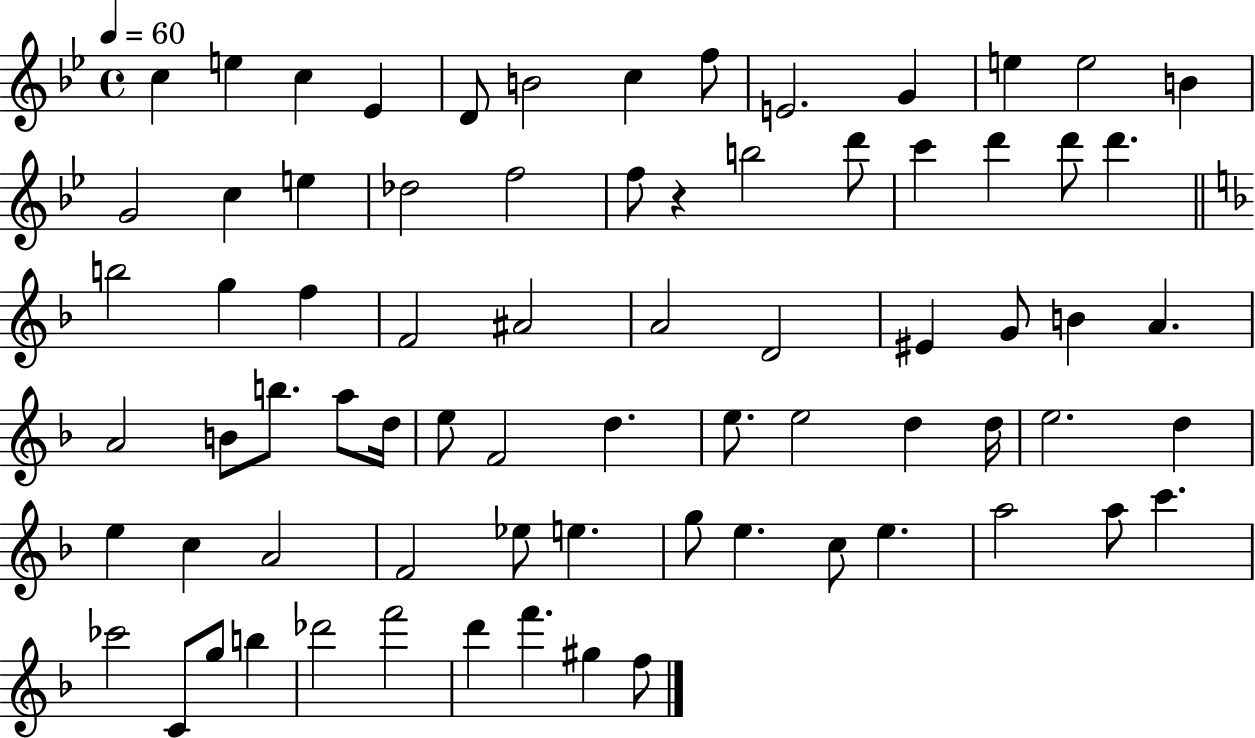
{
  \clef treble
  \time 4/4
  \defaultTimeSignature
  \key bes \major
  \tempo 4 = 60
  c''4 e''4 c''4 ees'4 | d'8 b'2 c''4 f''8 | e'2. g'4 | e''4 e''2 b'4 | \break g'2 c''4 e''4 | des''2 f''2 | f''8 r4 b''2 d'''8 | c'''4 d'''4 d'''8 d'''4. | \break \bar "||" \break \key d \minor b''2 g''4 f''4 | f'2 ais'2 | a'2 d'2 | eis'4 g'8 b'4 a'4. | \break a'2 b'8 b''8. a''8 d''16 | e''8 f'2 d''4. | e''8. e''2 d''4 d''16 | e''2. d''4 | \break e''4 c''4 a'2 | f'2 ees''8 e''4. | g''8 e''4. c''8 e''4. | a''2 a''8 c'''4. | \break ces'''2 c'8 g''8 b''4 | des'''2 f'''2 | d'''4 f'''4. gis''4 f''8 | \bar "|."
}